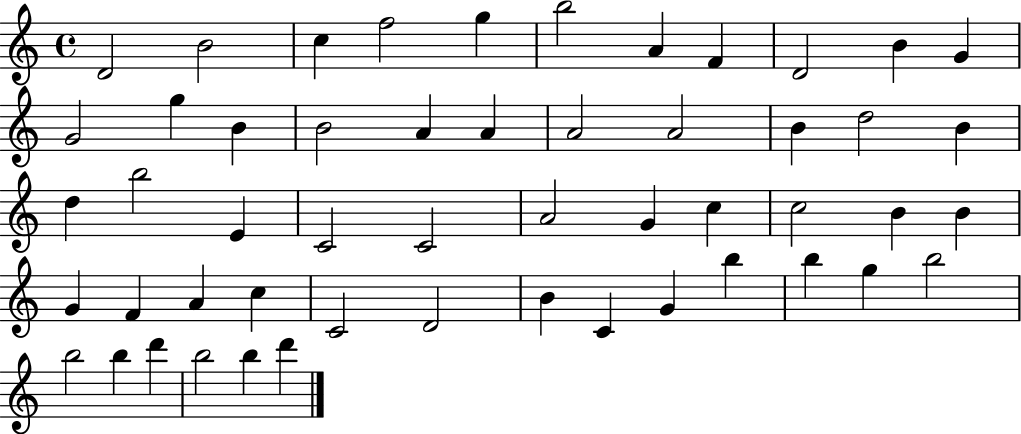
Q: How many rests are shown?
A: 0